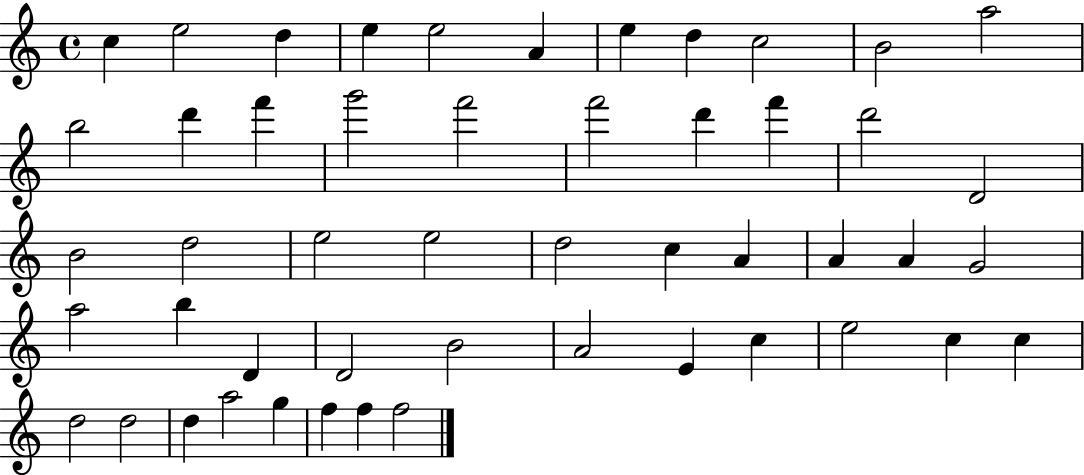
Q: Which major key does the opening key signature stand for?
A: C major